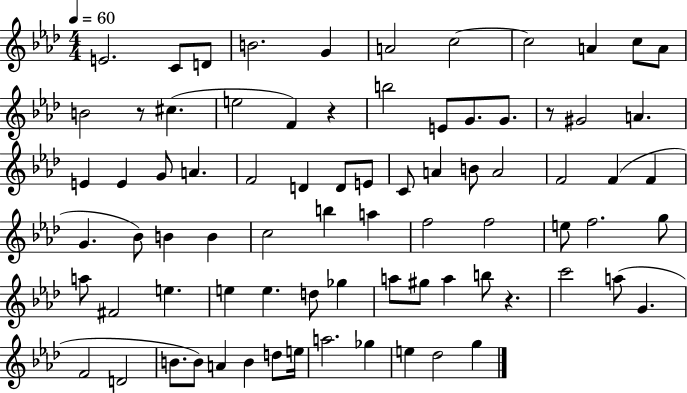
E4/h. C4/e D4/e B4/h. G4/q A4/h C5/h C5/h A4/q C5/e A4/e B4/h R/e C#5/q. E5/h F4/q R/q B5/h E4/e G4/e. G4/e. R/e G#4/h A4/q. E4/q E4/q G4/e A4/q. F4/h D4/q D4/e E4/e C4/e A4/q B4/e A4/h F4/h F4/q F4/q G4/q. Bb4/e B4/q B4/q C5/h B5/q A5/q F5/h F5/h E5/e F5/h. G5/e A5/e F#4/h E5/q. E5/q E5/q. D5/e Gb5/q A5/e G#5/e A5/q B5/e R/q. C6/h A5/e G4/q. F4/h D4/h B4/e. B4/e A4/q B4/q D5/e E5/s A5/h. Gb5/q E5/q Db5/h G5/q